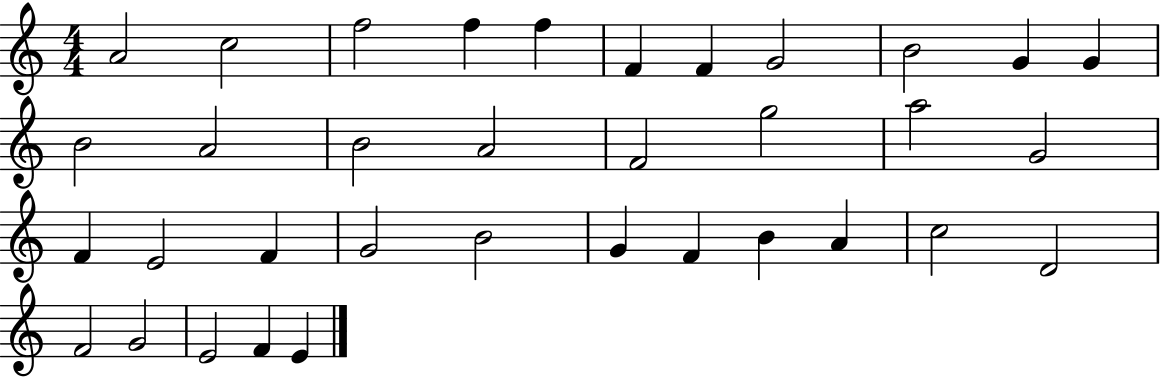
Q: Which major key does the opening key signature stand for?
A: C major